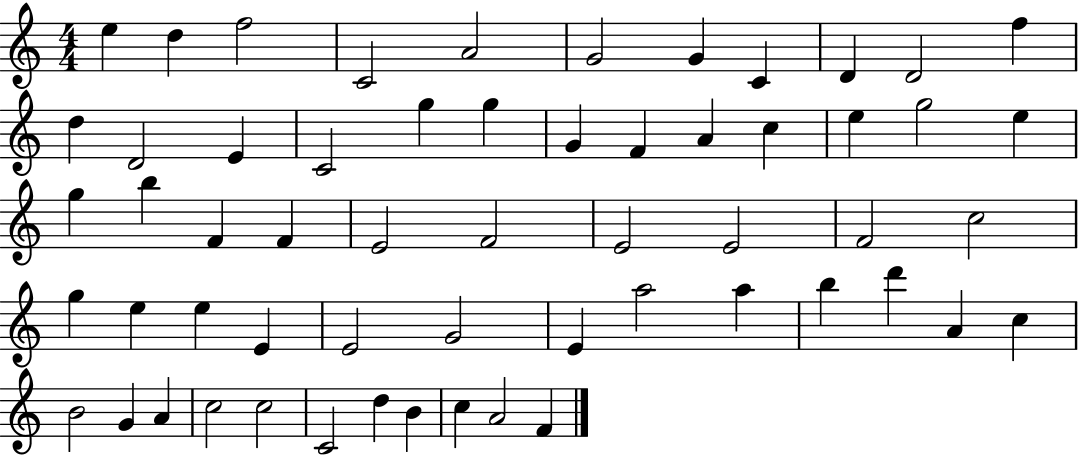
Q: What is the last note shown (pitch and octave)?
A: F4